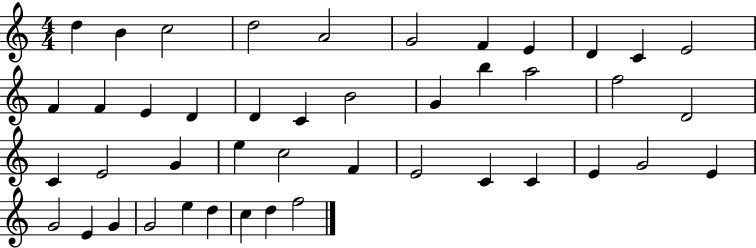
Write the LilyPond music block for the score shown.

{
  \clef treble
  \numericTimeSignature
  \time 4/4
  \key c \major
  d''4 b'4 c''2 | d''2 a'2 | g'2 f'4 e'4 | d'4 c'4 e'2 | \break f'4 f'4 e'4 d'4 | d'4 c'4 b'2 | g'4 b''4 a''2 | f''2 d'2 | \break c'4 e'2 g'4 | e''4 c''2 f'4 | e'2 c'4 c'4 | e'4 g'2 e'4 | \break g'2 e'4 g'4 | g'2 e''4 d''4 | c''4 d''4 f''2 | \bar "|."
}